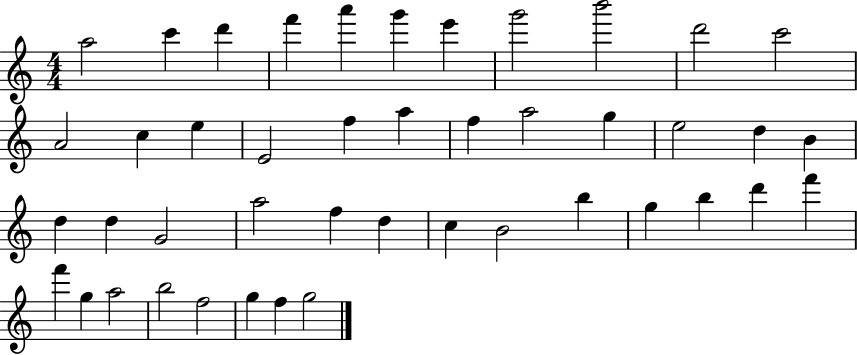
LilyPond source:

{
  \clef treble
  \numericTimeSignature
  \time 4/4
  \key c \major
  a''2 c'''4 d'''4 | f'''4 a'''4 g'''4 e'''4 | g'''2 b'''2 | d'''2 c'''2 | \break a'2 c''4 e''4 | e'2 f''4 a''4 | f''4 a''2 g''4 | e''2 d''4 b'4 | \break d''4 d''4 g'2 | a''2 f''4 d''4 | c''4 b'2 b''4 | g''4 b''4 d'''4 f'''4 | \break f'''4 g''4 a''2 | b''2 f''2 | g''4 f''4 g''2 | \bar "|."
}